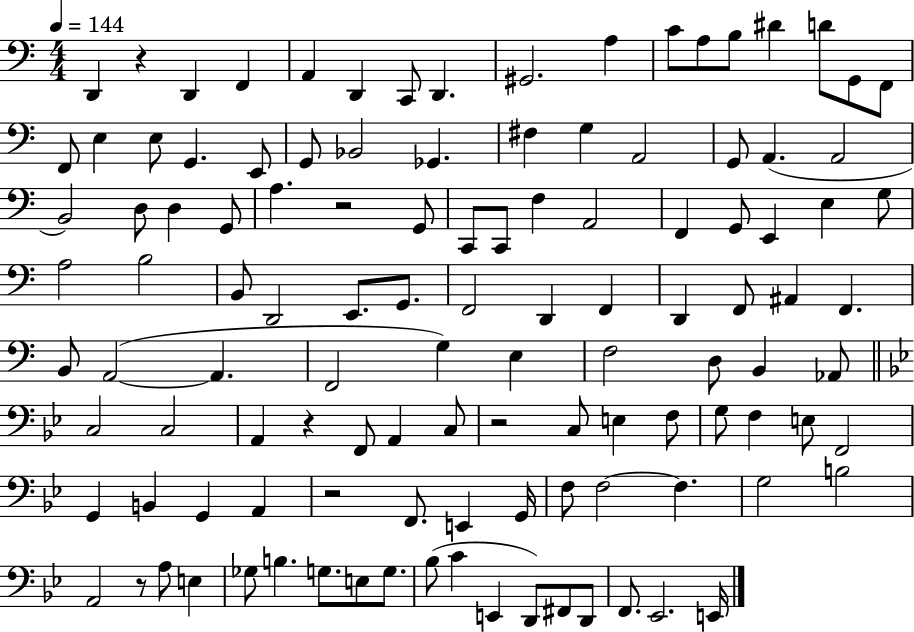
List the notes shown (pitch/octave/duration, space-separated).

D2/q R/q D2/q F2/q A2/q D2/q C2/e D2/q. G#2/h. A3/q C4/e A3/e B3/e D#4/q D4/e G2/e F2/e F2/e E3/q E3/e G2/q. E2/e G2/e Bb2/h Gb2/q. F#3/q G3/q A2/h G2/e A2/q. A2/h B2/h D3/e D3/q G2/e A3/q. R/h G2/e C2/e C2/e F3/q A2/h F2/q G2/e E2/q E3/q G3/e A3/h B3/h B2/e D2/h E2/e. G2/e. F2/h D2/q F2/q D2/q F2/e A#2/q F2/q. B2/e A2/h A2/q. F2/h G3/q E3/q F3/h D3/e B2/q Ab2/e C3/h C3/h A2/q R/q F2/e A2/q C3/e R/h C3/e E3/q F3/e G3/e F3/q E3/e F2/h G2/q B2/q G2/q A2/q R/h F2/e. E2/q G2/s F3/e F3/h F3/q. G3/h B3/h A2/h R/e A3/e E3/q Gb3/e B3/q. G3/e. E3/e G3/e. Bb3/e C4/q E2/q D2/e F#2/e D2/e F2/e. Eb2/h. E2/s